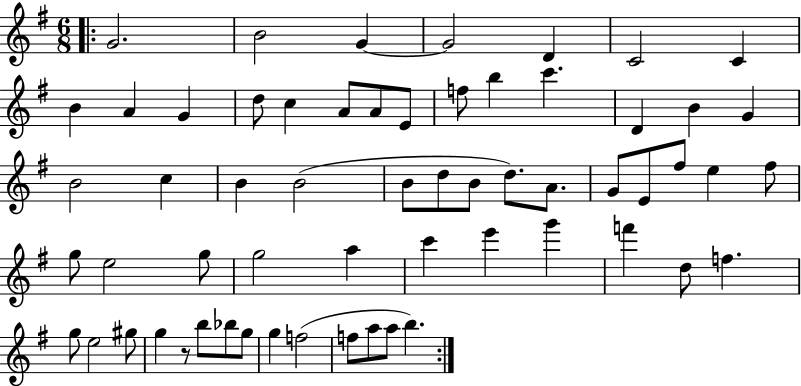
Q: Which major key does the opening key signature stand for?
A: G major